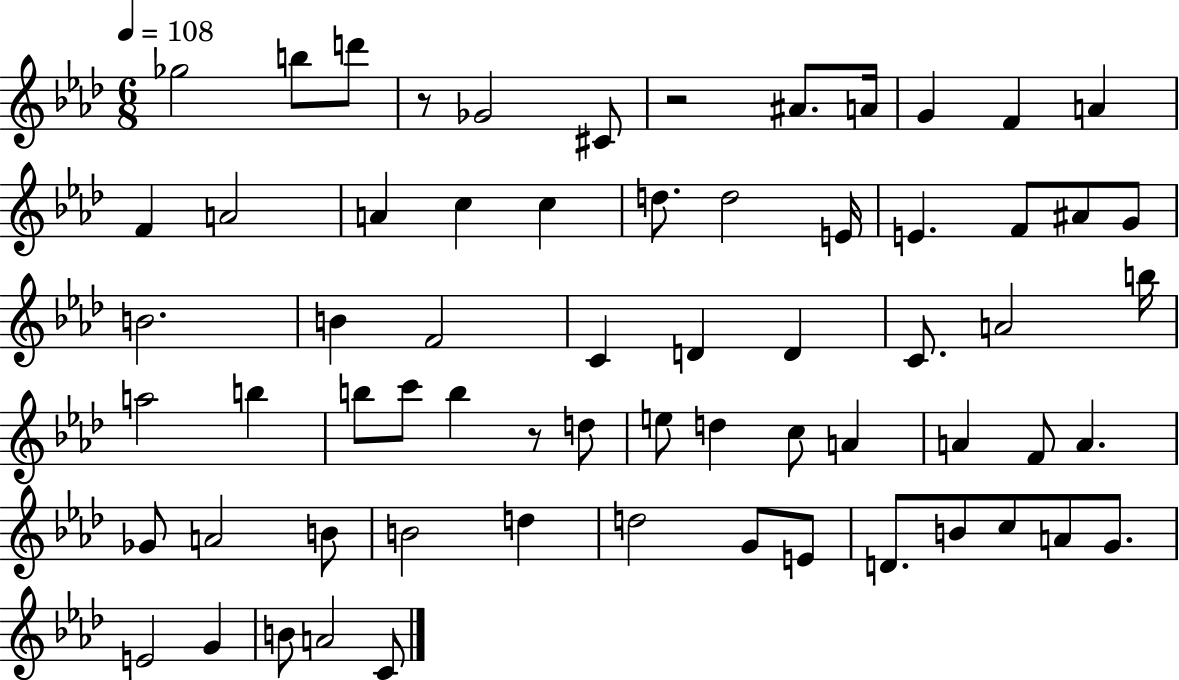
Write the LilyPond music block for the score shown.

{
  \clef treble
  \numericTimeSignature
  \time 6/8
  \key aes \major
  \tempo 4 = 108
  ges''2 b''8 d'''8 | r8 ges'2 cis'8 | r2 ais'8. a'16 | g'4 f'4 a'4 | \break f'4 a'2 | a'4 c''4 c''4 | d''8. d''2 e'16 | e'4. f'8 ais'8 g'8 | \break b'2. | b'4 f'2 | c'4 d'4 d'4 | c'8. a'2 b''16 | \break a''2 b''4 | b''8 c'''8 b''4 r8 d''8 | e''8 d''4 c''8 a'4 | a'4 f'8 a'4. | \break ges'8 a'2 b'8 | b'2 d''4 | d''2 g'8 e'8 | d'8. b'8 c''8 a'8 g'8. | \break e'2 g'4 | b'8 a'2 c'8 | \bar "|."
}